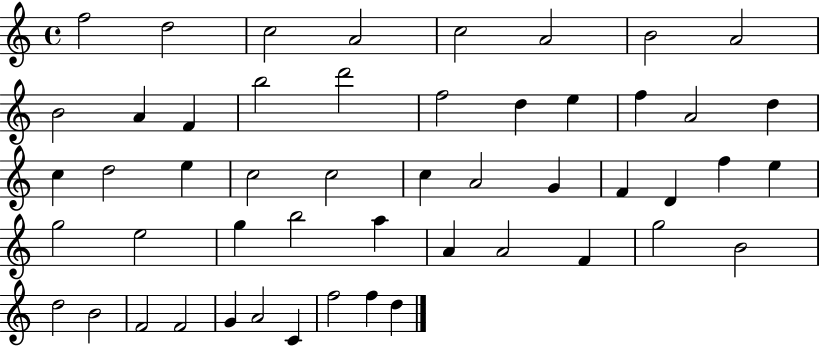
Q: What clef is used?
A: treble